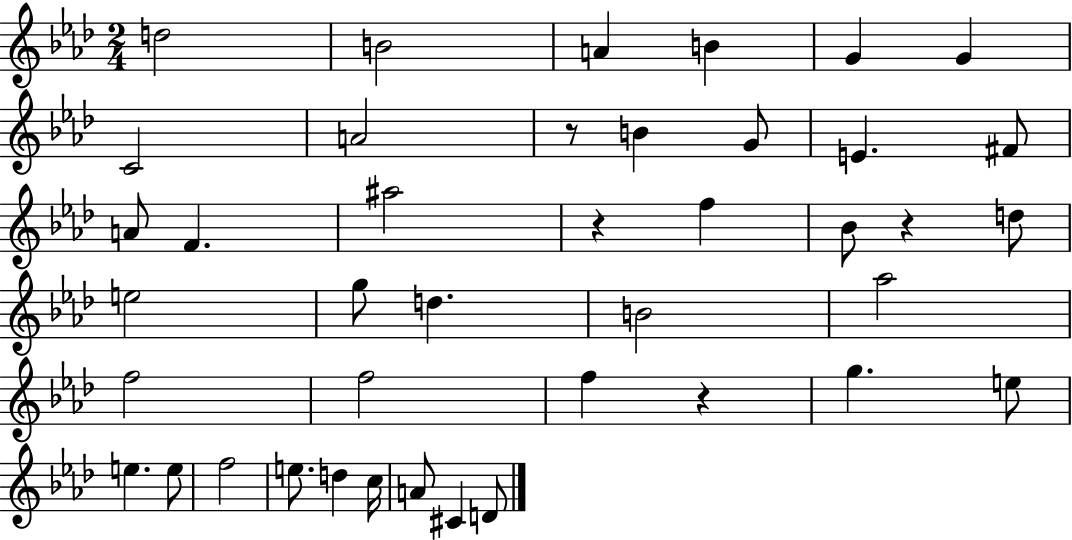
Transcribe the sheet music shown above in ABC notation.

X:1
T:
M:2/4
L:1/8
K:Ab
=d4 | =B4 | =A2 =B2 | G2 G2 |
C4 | =A4 | z =B2 G | =E3 ^F |
=A F3 | ^a4 | z2 f2 | B z2 =d |
=e4 | g =d3 | =B4 | a4 |
f4 | f4 | f2 z2 | g3 =e |
=e3 =e | f4 | =e3/2 =d2 c/2 | =A ^C2 =D |]